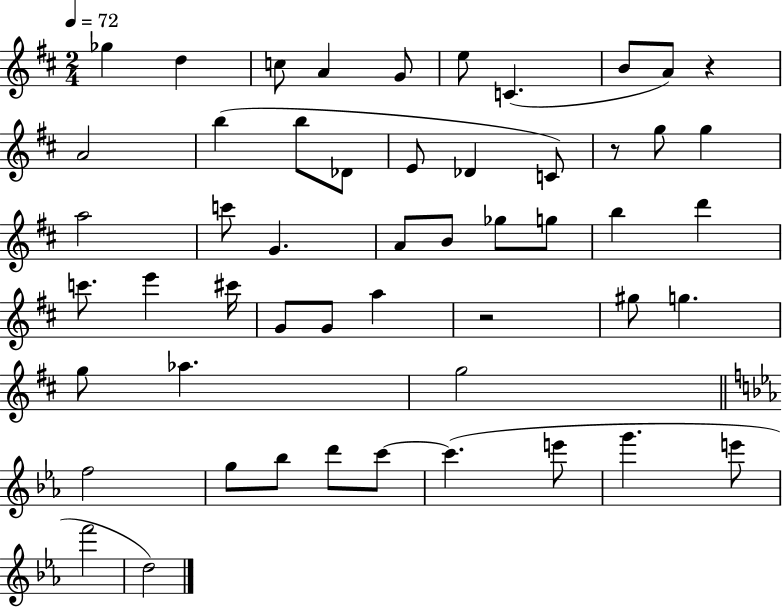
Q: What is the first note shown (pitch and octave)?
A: Gb5